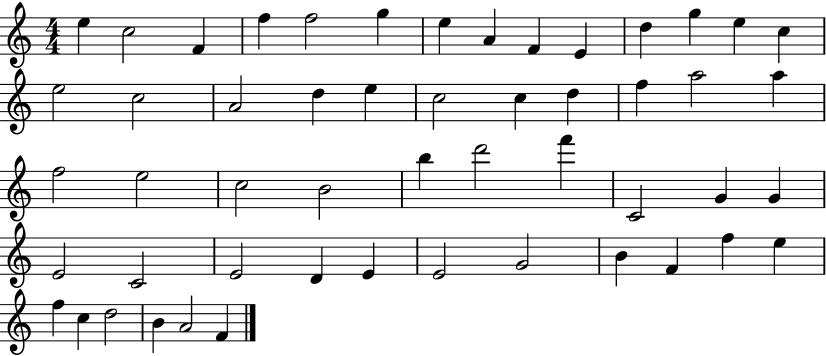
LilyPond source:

{
  \clef treble
  \numericTimeSignature
  \time 4/4
  \key c \major
  e''4 c''2 f'4 | f''4 f''2 g''4 | e''4 a'4 f'4 e'4 | d''4 g''4 e''4 c''4 | \break e''2 c''2 | a'2 d''4 e''4 | c''2 c''4 d''4 | f''4 a''2 a''4 | \break f''2 e''2 | c''2 b'2 | b''4 d'''2 f'''4 | c'2 g'4 g'4 | \break e'2 c'2 | e'2 d'4 e'4 | e'2 g'2 | b'4 f'4 f''4 e''4 | \break f''4 c''4 d''2 | b'4 a'2 f'4 | \bar "|."
}